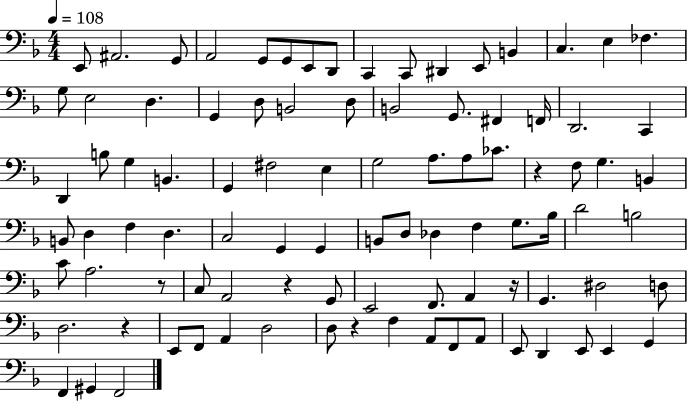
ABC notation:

X:1
T:
M:4/4
L:1/8
Q:1/4=108
K:F clef=bass
E,, ^A,,6 G,, | A,,4 G,, G,, E,, D,, | C,,2 C,, ^D,,2 E,, =B,,2 | C,3 E,2 _F,3 |
G, E,4 D,3 | G,,2 D, =B,,4 D, | =B,,4 G,,3/2 ^F,,2 =F,,/2 | D,,6 C,,2 |
D,,2 =B, G,2 =B,,3 | G,,2 ^F,4 E,2 | G,4 A,3/2 A, _C3/2 | z2 F, G,3 =B,,2 |
=B,, D,2 F,2 D,3 | C,4 G,,2 G,,2 | =B,, D, _D,2 F,2 G,3/2 _B,/2 | D4 =B,4 |
C A,6 z | C, A,,4 z2 G,, | E,,4 F,,3/2 A,,2 z/2 | G,,3 ^D,4 =D, |
D,6 z2 | E,, F,, A,,2 D,4 | D, z2 F,2 A,, F,, A,, | E,, D,,2 E,, E,,2 G,,2 |
F,,2 ^G,,2 F,,4 |]